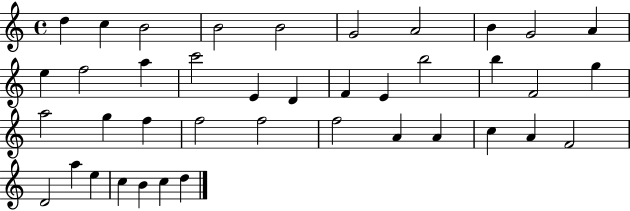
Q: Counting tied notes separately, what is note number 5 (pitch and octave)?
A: B4